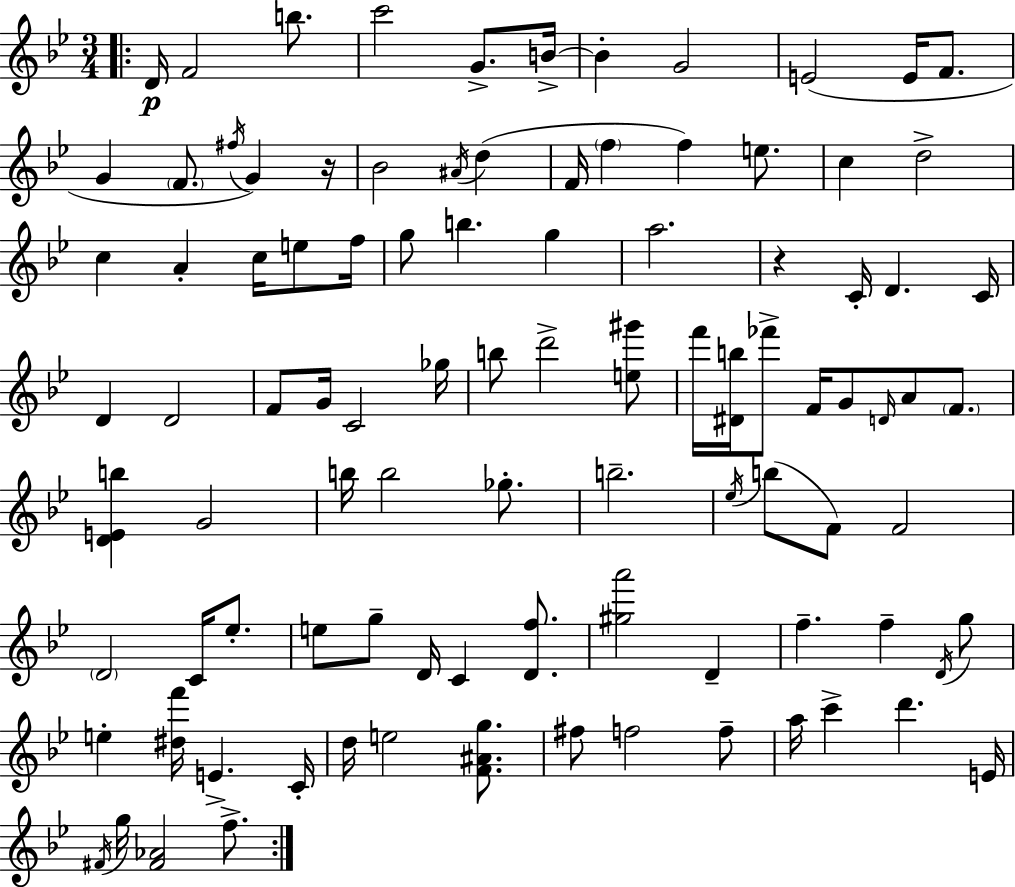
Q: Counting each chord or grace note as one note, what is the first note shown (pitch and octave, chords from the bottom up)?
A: D4